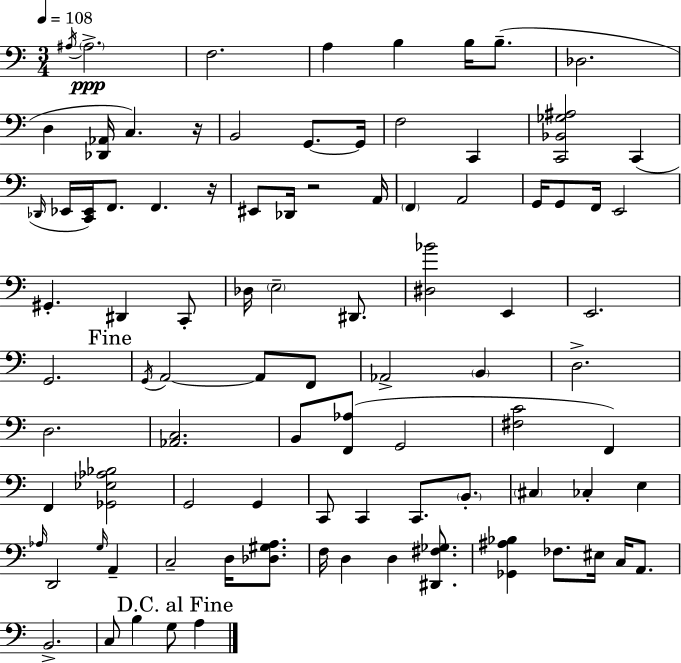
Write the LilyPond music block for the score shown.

{
  \clef bass
  \numericTimeSignature
  \time 3/4
  \key c \major
  \tempo 4 = 108
  \acciaccatura { ais16 }\ppp \parenthesize ais2.-> | f2. | a4 b4 b16 b8.--( | des2. | \break d4 <des, aes,>16 c4.) r16 | b,2 g,8.~ g,16 | f2 c,4 | <c, bes, ges ais>2 c,4( | \break \grace { des,16 } ees,16 <c, ees,>16) f,8. f,4. r16 | eis,8 des,16 r2 a,16 | \parenthesize f,4 a,2 | g,16 g,8 f,16 e,2 | \break gis,4.-. dis,4 c,8-. | des16 \parenthesize e2-- dis,8. | <dis bes'>2 e,4 | e,2. | \break g,2. | \once \override Score.RehearsalMark.break-visibility = #begin-of-line-invisible \once \override Score.RehearsalMark.self-alignment-X = #RIGHT \mark "Fine" \acciaccatura { g,16 } a,2~ a,8 f,8 | aes,2-> \parenthesize b,4 | d2.-> | \break d2. | <aes, c>2. | b,8 <f, aes>8( g,2 | <fis c'>2 f,4) | \break f,4 <ges, ees aes bes>2 | g,2 g,4 | c,8 c,4 c,8. \parenthesize b,8.-. | \parenthesize cis4 ces4-. e4 | \break \grace { aes16 } d,2 \grace { g16 } a,4-- | c2-- d16 <des gis a>8. | f16 d4 d4 <dis, fis ges>8. | <ges, ais bes>4 fes8. eis16 c16 a,8. | \break b,2.-> | c8 b4 g8 a4 | \once \override Score.RehearsalMark.break-visibility = #begin-of-line-invisible \once \override Score.RehearsalMark.self-alignment-X = #RIGHT \mark "D.C. al Fine" \bar "|."
}